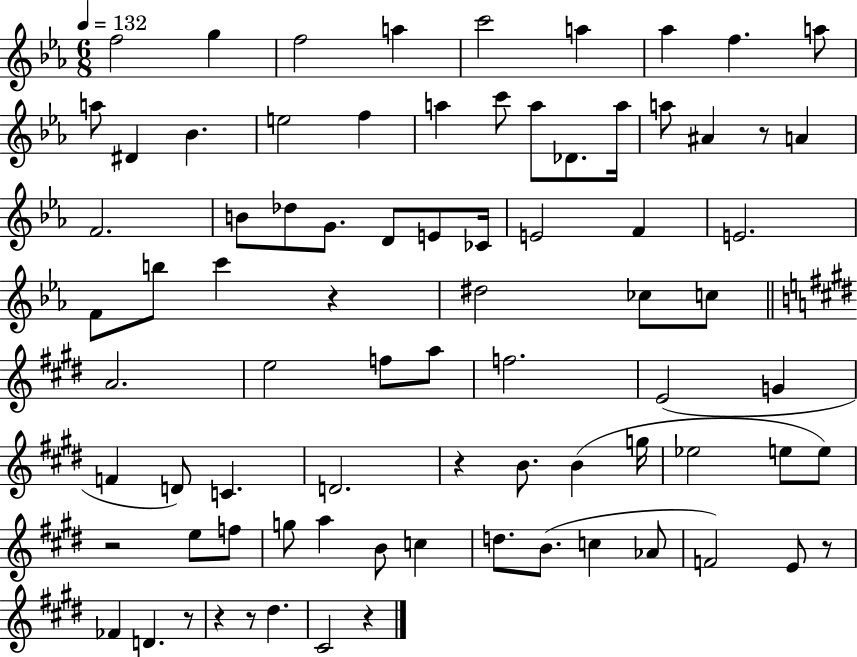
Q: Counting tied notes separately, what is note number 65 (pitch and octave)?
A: Ab4